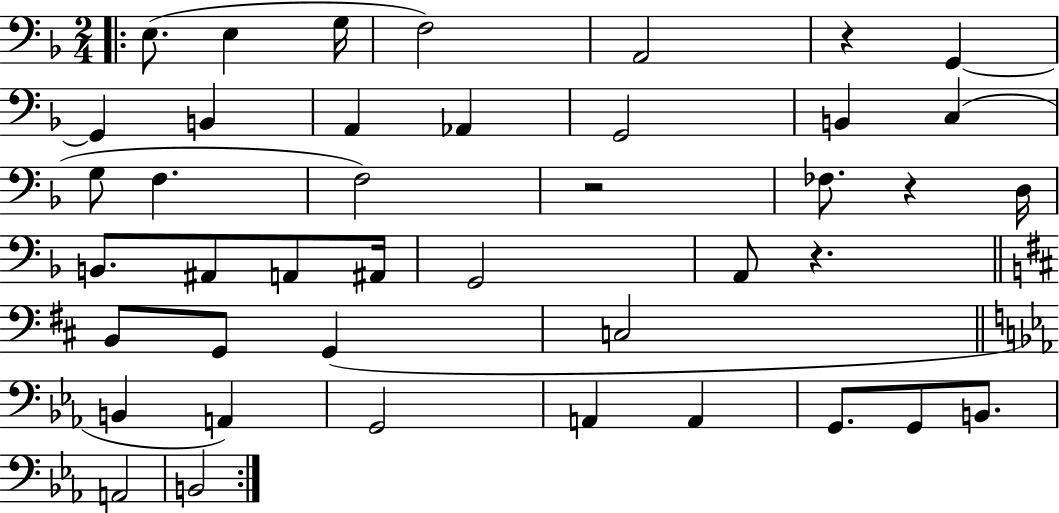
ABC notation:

X:1
T:
M:2/4
L:1/8
K:F clef=bass
|: (E,3/2 E,2 G,/2 | F,4) | A,,4 | z2 G,,2- |
G,,2 =B,,2 | A,,2 _A,,2 | G,,4 | =B,,2 (C,2 |
G, F,3 | F,4) | z4 | _F,3/2 z2 D,/2 |
=B,,3/2 ^A,, =A,, ^A,,/2 | G,,4 | A,, z3 ||
K:Bm clef=bass
B,, G,, (G,,2 | =C,4 ||
K:Cm clef=bass
=B,,2 =A,,2) | G,,4 | =A,,2 =A,,2 | G,,3/2 G,, =B,,3/2 |
=A,,4 | =B,,4 :|